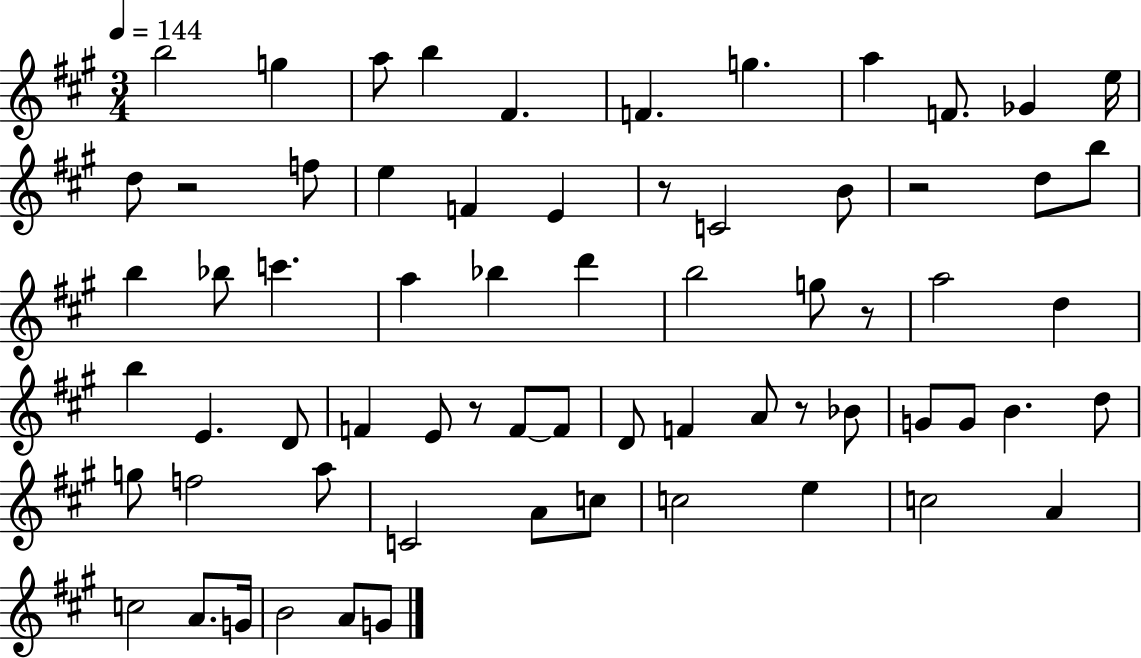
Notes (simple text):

B5/h G5/q A5/e B5/q F#4/q. F4/q. G5/q. A5/q F4/e. Gb4/q E5/s D5/e R/h F5/e E5/q F4/q E4/q R/e C4/h B4/e R/h D5/e B5/e B5/q Bb5/e C6/q. A5/q Bb5/q D6/q B5/h G5/e R/e A5/h D5/q B5/q E4/q. D4/e F4/q E4/e R/e F4/e F4/e D4/e F4/q A4/e R/e Bb4/e G4/e G4/e B4/q. D5/e G5/e F5/h A5/e C4/h A4/e C5/e C5/h E5/q C5/h A4/q C5/h A4/e. G4/s B4/h A4/e G4/e